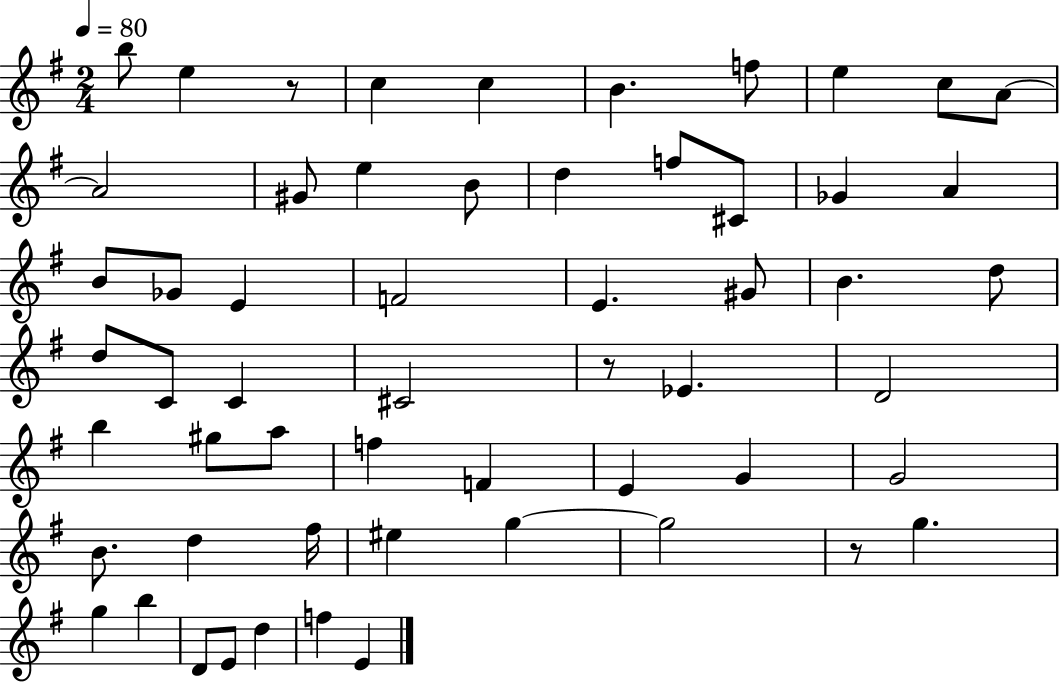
B5/e E5/q R/e C5/q C5/q B4/q. F5/e E5/q C5/e A4/e A4/h G#4/e E5/q B4/e D5/q F5/e C#4/e Gb4/q A4/q B4/e Gb4/e E4/q F4/h E4/q. G#4/e B4/q. D5/e D5/e C4/e C4/q C#4/h R/e Eb4/q. D4/h B5/q G#5/e A5/e F5/q F4/q E4/q G4/q G4/h B4/e. D5/q F#5/s E#5/q G5/q G5/h R/e G5/q. G5/q B5/q D4/e E4/e D5/q F5/q E4/q